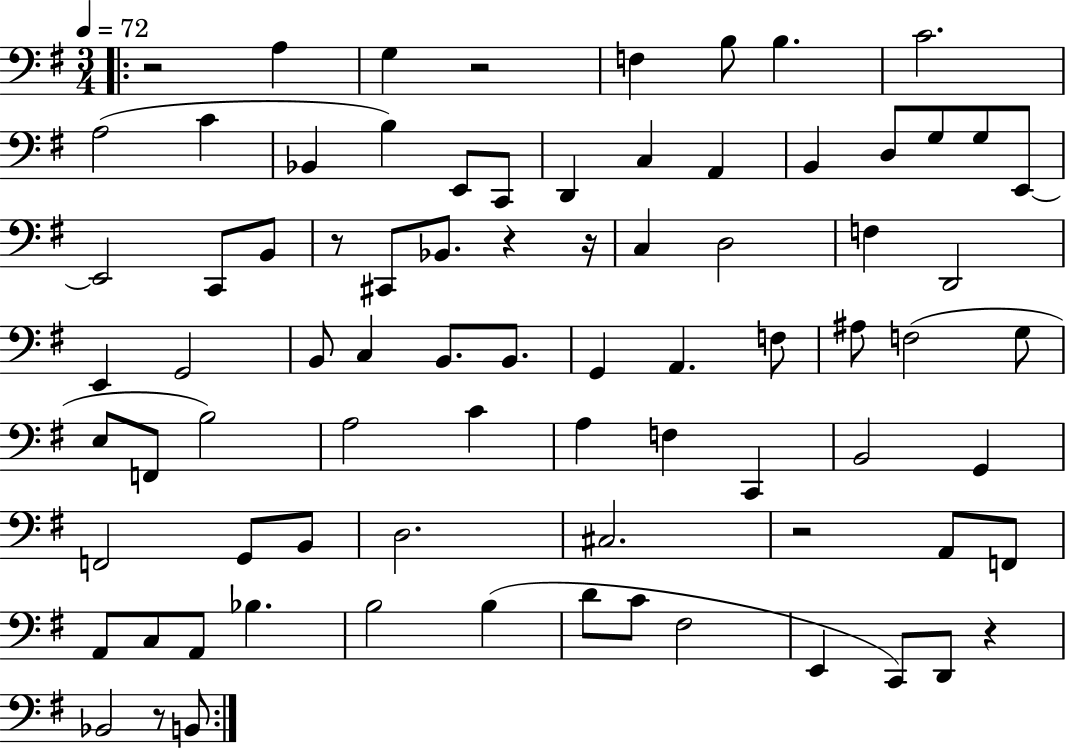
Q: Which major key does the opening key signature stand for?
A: G major